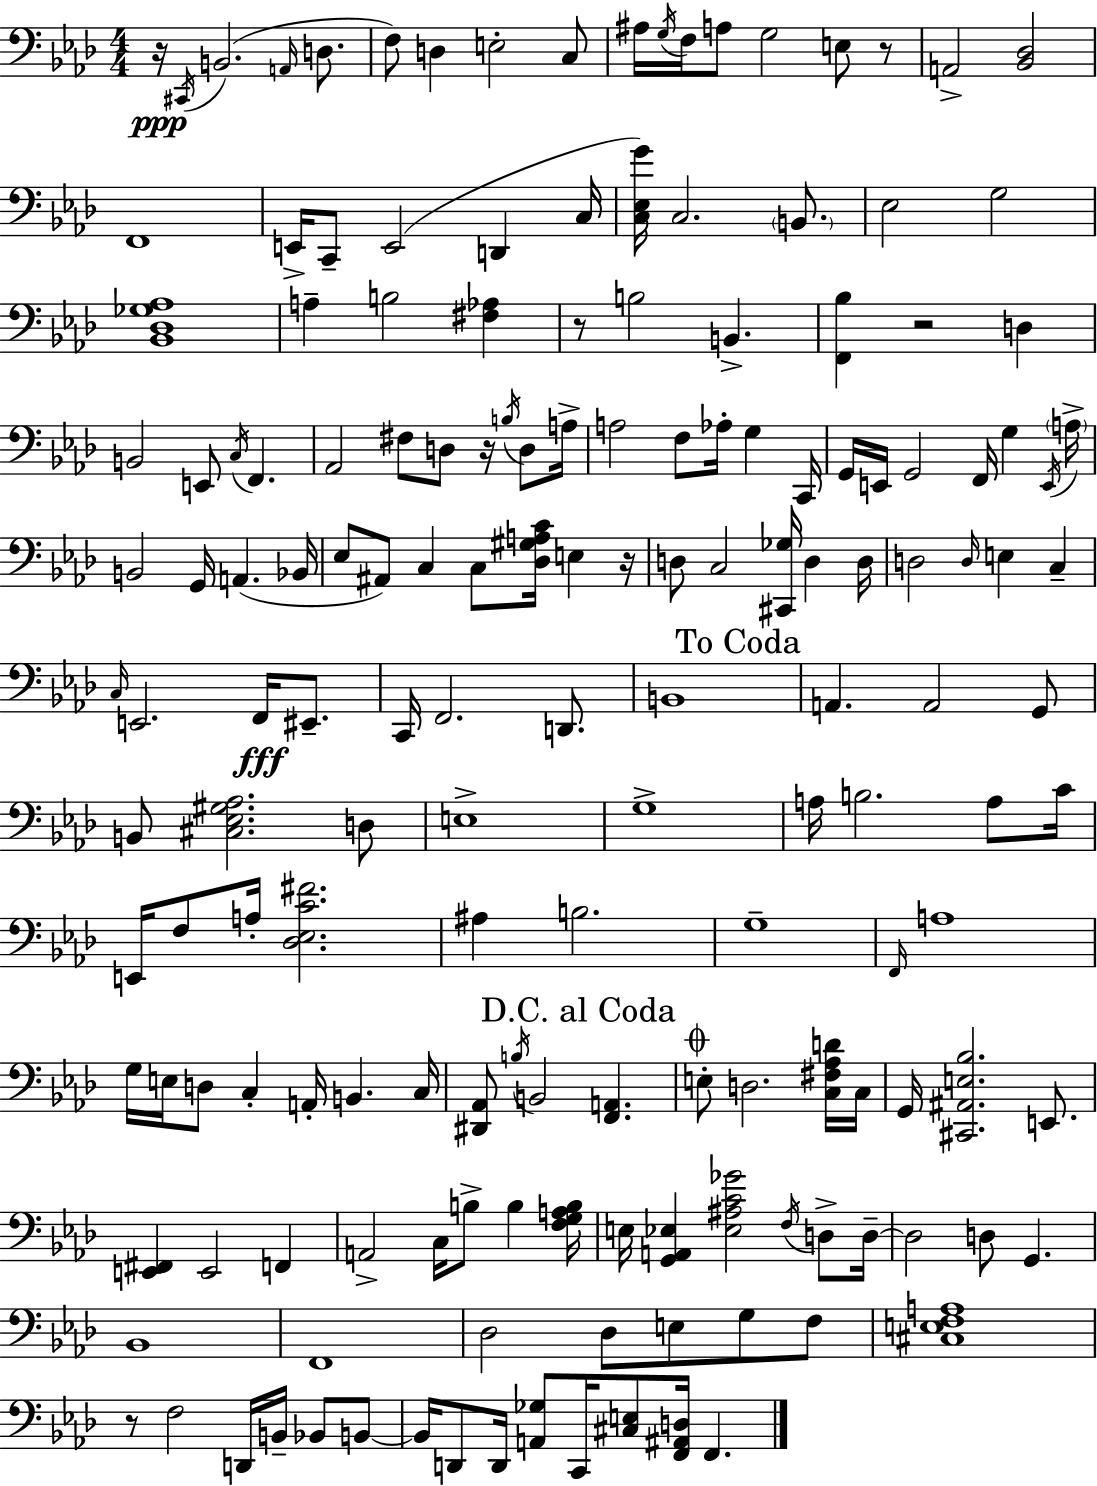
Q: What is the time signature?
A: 4/4